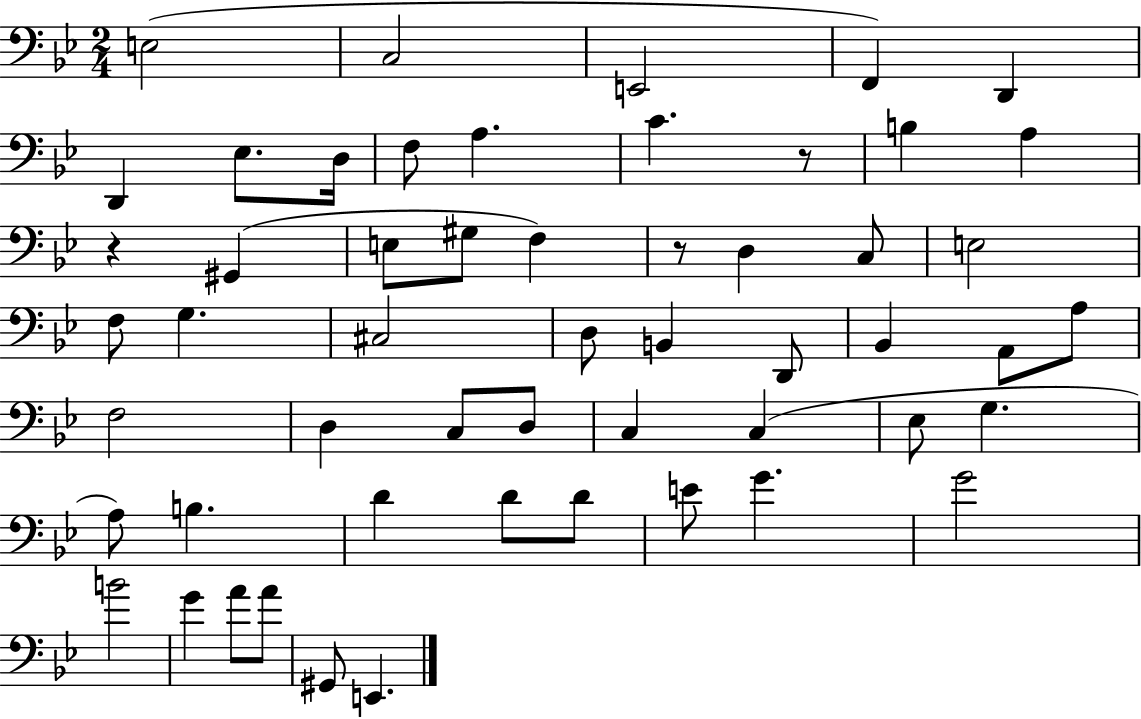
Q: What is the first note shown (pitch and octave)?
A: E3